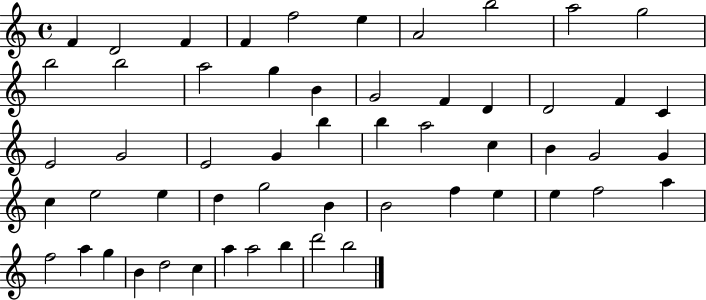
F4/q D4/h F4/q F4/q F5/h E5/q A4/h B5/h A5/h G5/h B5/h B5/h A5/h G5/q B4/q G4/h F4/q D4/q D4/h F4/q C4/q E4/h G4/h E4/h G4/q B5/q B5/q A5/h C5/q B4/q G4/h G4/q C5/q E5/h E5/q D5/q G5/h B4/q B4/h F5/q E5/q E5/q F5/h A5/q F5/h A5/q G5/q B4/q D5/h C5/q A5/q A5/h B5/q D6/h B5/h